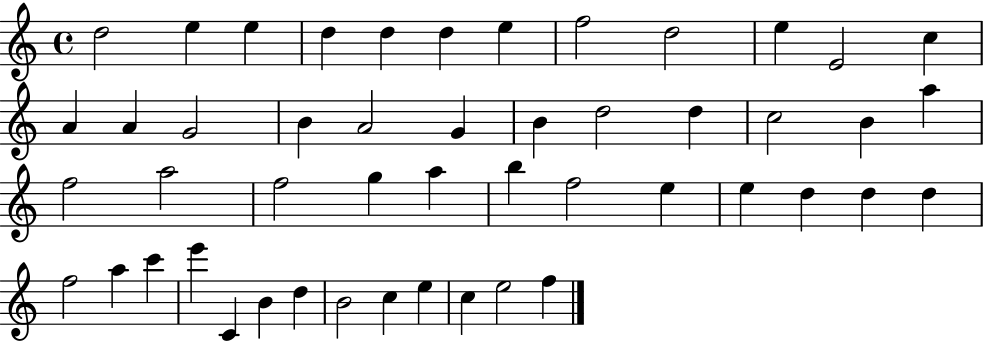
D5/h E5/q E5/q D5/q D5/q D5/q E5/q F5/h D5/h E5/q E4/h C5/q A4/q A4/q G4/h B4/q A4/h G4/q B4/q D5/h D5/q C5/h B4/q A5/q F5/h A5/h F5/h G5/q A5/q B5/q F5/h E5/q E5/q D5/q D5/q D5/q F5/h A5/q C6/q E6/q C4/q B4/q D5/q B4/h C5/q E5/q C5/q E5/h F5/q